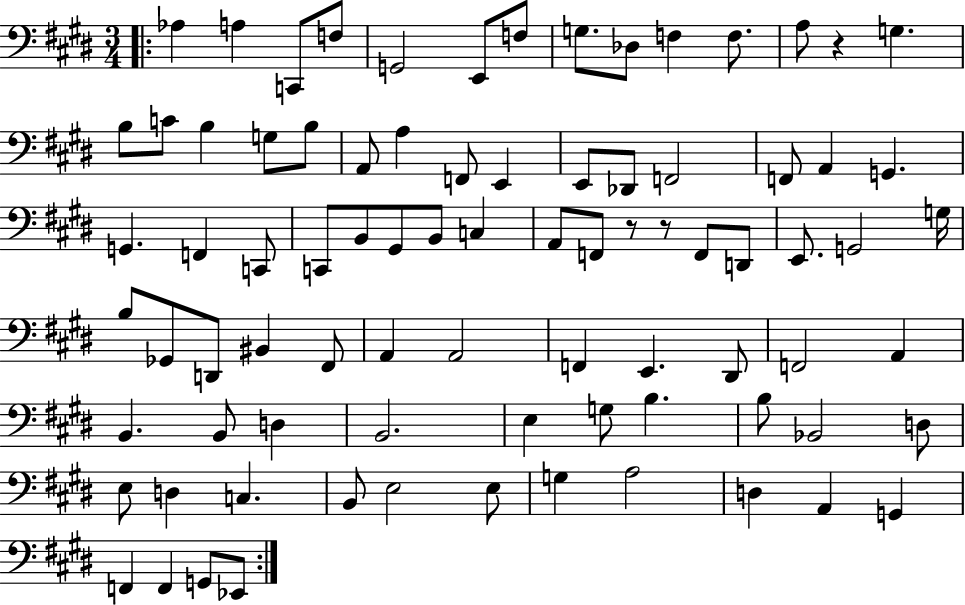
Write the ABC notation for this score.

X:1
T:
M:3/4
L:1/8
K:E clef=bass
|: _A,2 =A,2 =C,, =F, | =G,,4 E,, =F, | =G,3/2 _D, =F,2 =F,3/2 | A, z2 =G,3 |
B, =C B,2 =G, B, | A,, A,2 =F,, E,,2 | E,, _D,, =F,,4 | =F,, A,,2 =G,,3 |
=G,,3 =F,,2 =C,, | =C,, B,, G,, B,, =C,2 | A,, =F,, z z =F,, =D,, | E,,3/2 =G,,4 =G,/2 |
B, _G,, =D,, ^B,,2 F,, | A,,2 A,,4 | =F,,2 E,,3 D,, | =F,,4 A,,2 |
B,,3 B,, =D,2 | B,,6 | E,2 =G, B,3 | B, _B,,4 =D, |
E, =D,2 =C,3 | B,, E,4 E, | =G,2 A,4 | =D,2 A,,2 =G,,2 |
=F,,2 =F,,2 =G,, _E,, :|